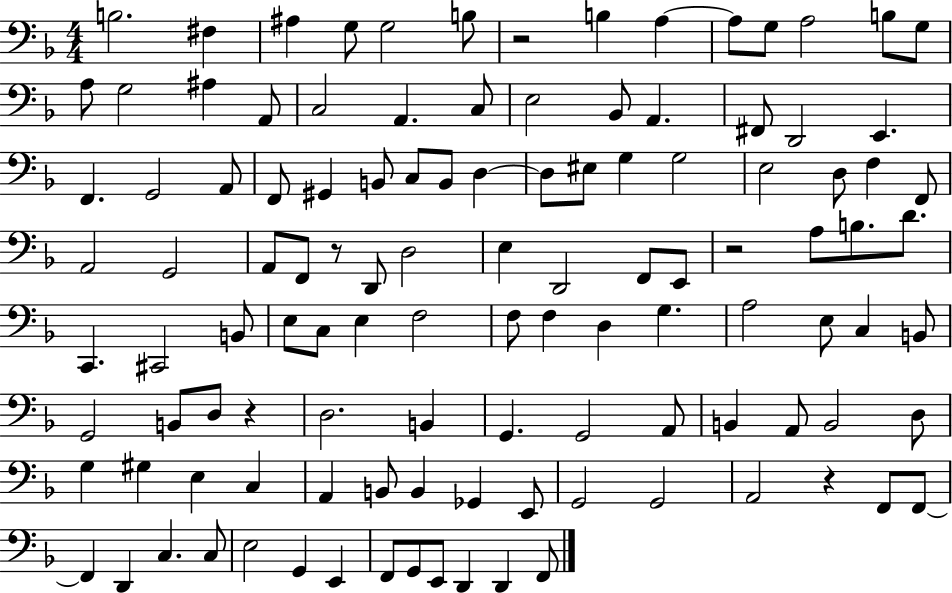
{
  \clef bass
  \numericTimeSignature
  \time 4/4
  \key f \major
  b2. fis4 | ais4 g8 g2 b8 | r2 b4 a4~ | a8 g8 a2 b8 g8 | \break a8 g2 ais4 a,8 | c2 a,4. c8 | e2 bes,8 a,4. | fis,8 d,2 e,4. | \break f,4. g,2 a,8 | f,8 gis,4 b,8 c8 b,8 d4~ | d8 eis8 g4 g2 | e2 d8 f4 f,8 | \break a,2 g,2 | a,8 f,8 r8 d,8 d2 | e4 d,2 f,8 e,8 | r2 a8 b8. d'8. | \break c,4. cis,2 b,8 | e8 c8 e4 f2 | f8 f4 d4 g4. | a2 e8 c4 b,8 | \break g,2 b,8 d8 r4 | d2. b,4 | g,4. g,2 a,8 | b,4 a,8 b,2 d8 | \break g4 gis4 e4 c4 | a,4 b,8 b,4 ges,4 e,8 | g,2 g,2 | a,2 r4 f,8 f,8~ | \break f,4 d,4 c4. c8 | e2 g,4 e,4 | f,8 g,8 e,8 d,4 d,4 f,8 | \bar "|."
}